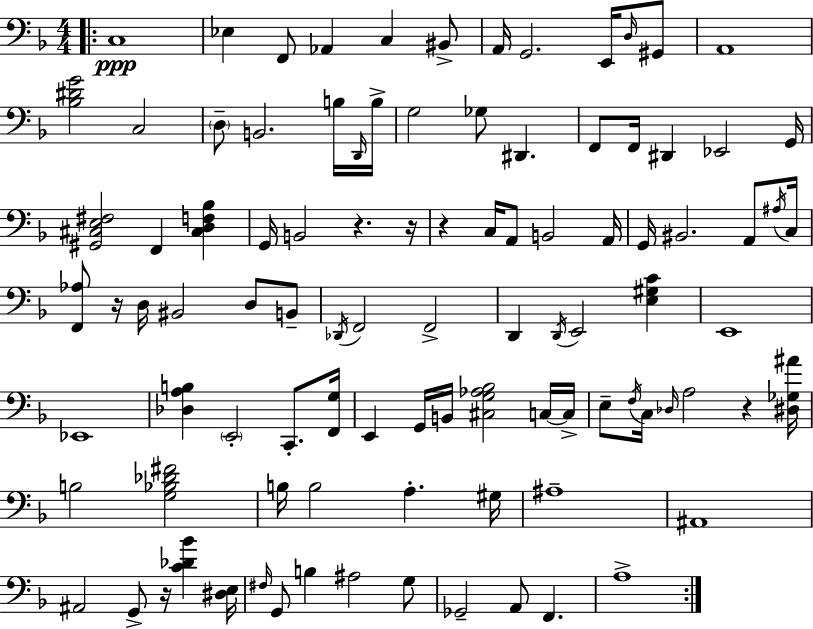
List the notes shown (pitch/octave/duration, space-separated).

C3/w Eb3/q F2/e Ab2/q C3/q B#2/e A2/s G2/h. E2/s {D3/s} G#2/e A2/w [Bb3,D#4,G4]/h C3/h D3/e B2/h. B3/s {D2/s} B3/s G3/h Gb3/e D#2/q. F2/e F2/s D#2/q Eb2/h G2/s [G#2,C#3,E3,F#3]/h F2/q [C#3,D3,F3,Bb3]/q G2/s B2/h R/q. R/s R/q C3/s A2/e B2/h A2/s G2/s B#2/h. A2/e {A#3/s} C3/s [F2,Ab3]/e R/s D3/s B#2/h D3/e B2/e {Db2/s} F2/h F2/h D2/q {D2/s} E2/h [E3,G#3,C4]/q E2/w Eb2/w [Db3,A3,B3]/q E2/h C2/e. [F2,G3]/s E2/q G2/s B2/s [C#3,G3,Ab3,Bb3]/h C3/s C3/s E3/e {F3/s} C3/s {Db3/s} A3/h R/q [D#3,Gb3,A#4]/s B3/h [G3,Bb3,Db4,F#4]/h B3/s B3/h A3/q. G#3/s A#3/w A#2/w A#2/h G2/e R/s [C4,Db4,Bb4]/q [D#3,E3]/s {F#3/s} G2/e B3/q A#3/h G3/e Gb2/h A2/e F2/q. A3/w